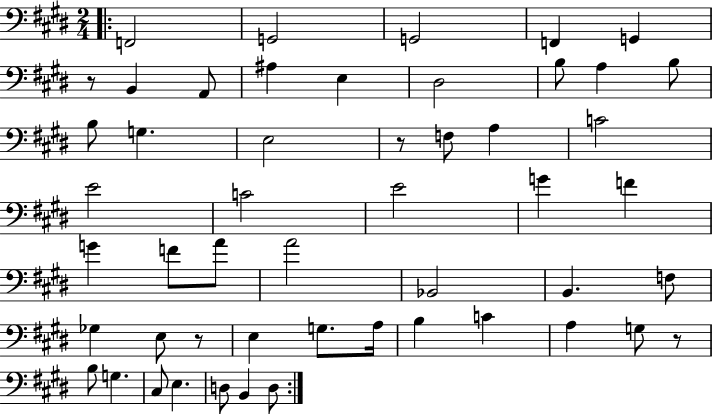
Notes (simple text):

F2/h G2/h G2/h F2/q G2/q R/e B2/q A2/e A#3/q E3/q D#3/h B3/e A3/q B3/e B3/e G3/q. E3/h R/e F3/e A3/q C4/h E4/h C4/h E4/h G4/q F4/q G4/q F4/e A4/e A4/h Bb2/h B2/q. F3/e Gb3/q E3/e R/e E3/q G3/e. A3/s B3/q C4/q A3/q G3/e R/e B3/e G3/q. C#3/e E3/q. D3/e B2/q D3/e